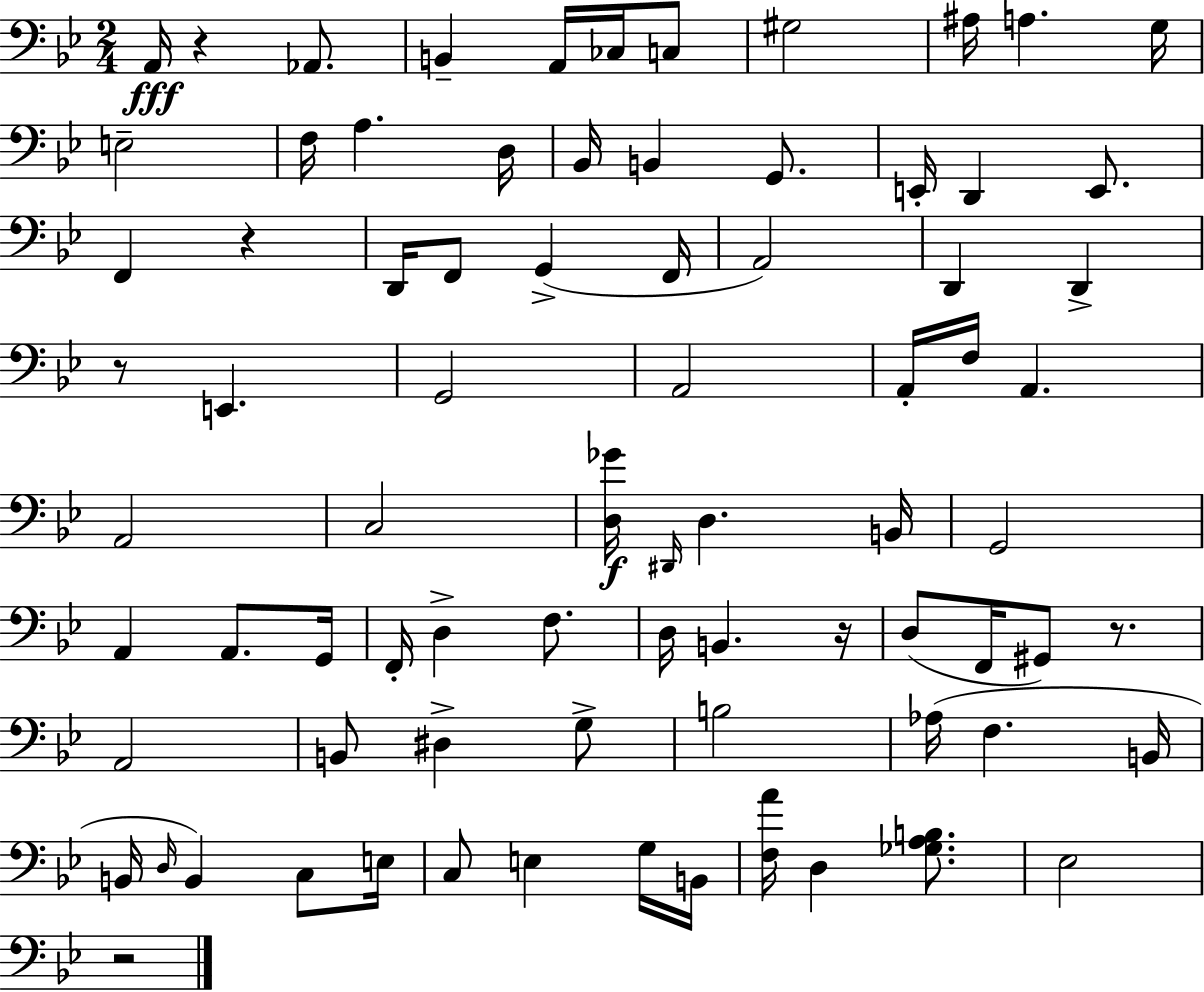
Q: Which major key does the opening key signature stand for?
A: Bb major